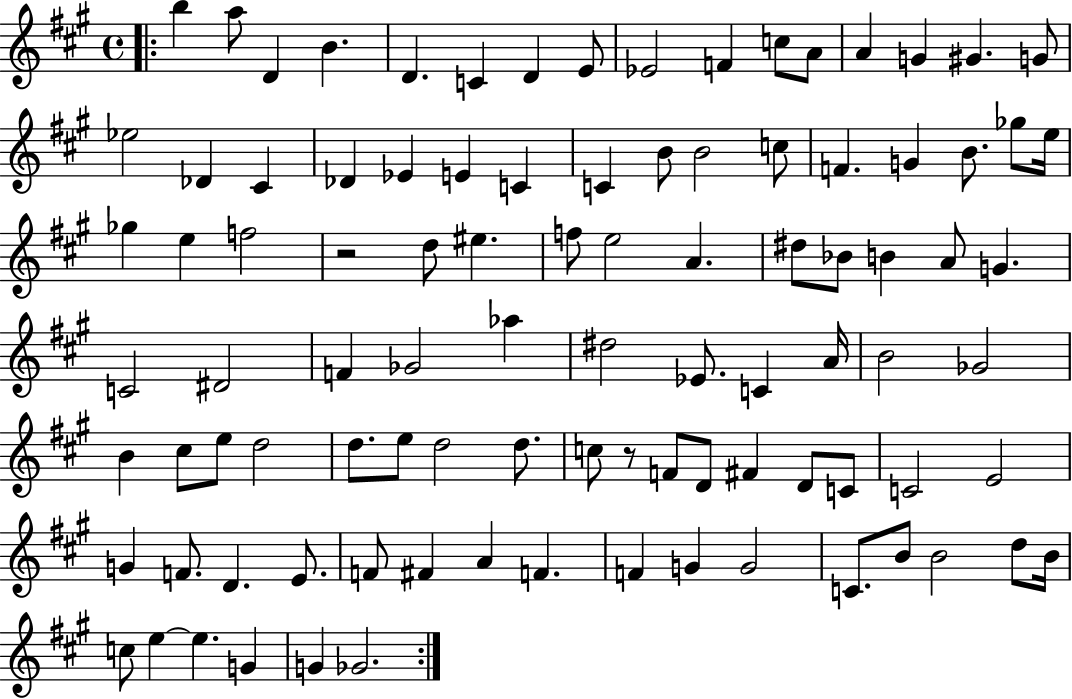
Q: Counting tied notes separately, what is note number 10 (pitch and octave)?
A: F4